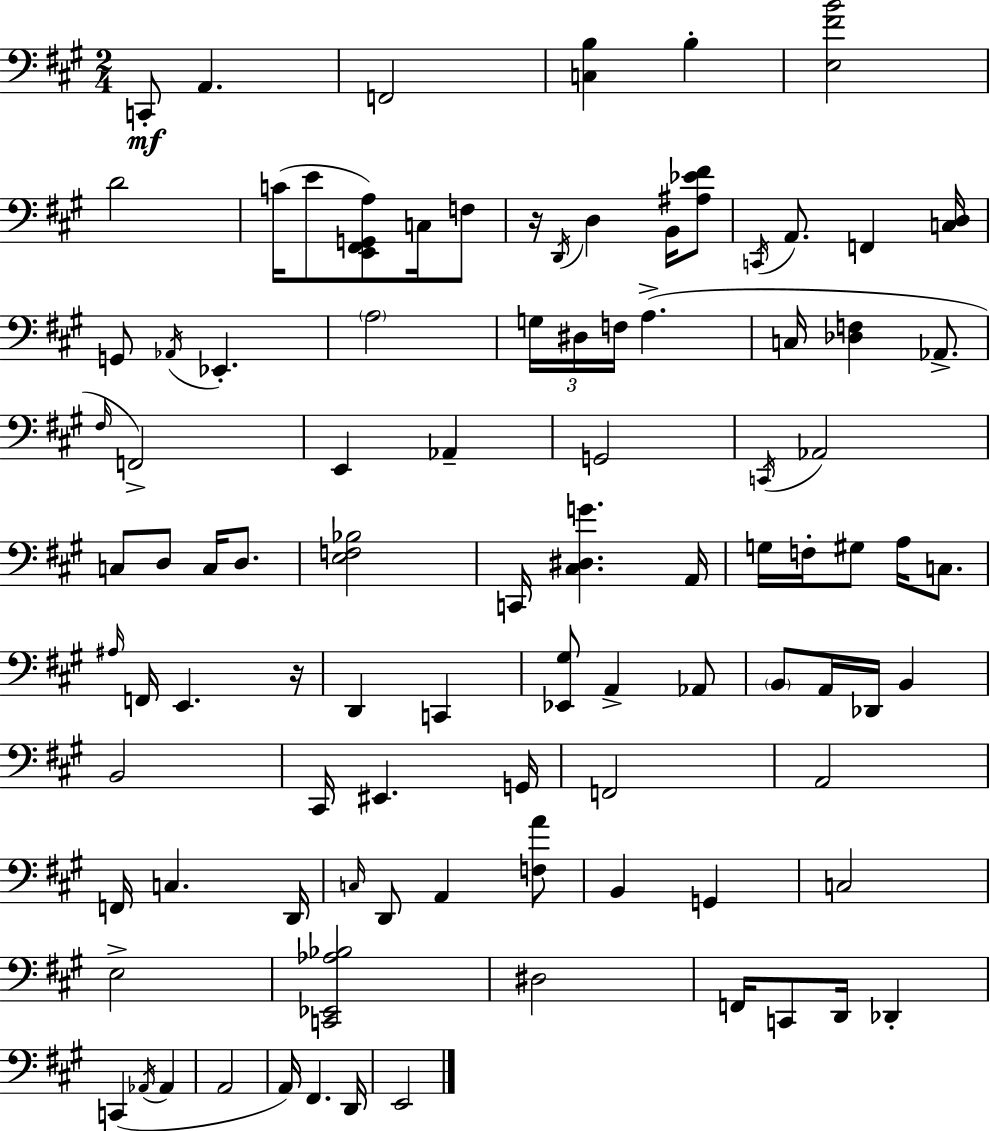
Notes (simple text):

C2/e A2/q. F2/h [C3,B3]/q B3/q [E3,F#4,B4]/h D4/h C4/s E4/e [E2,F#2,G2,A3]/e C3/s F3/e R/s {D2/s} D3/q B2/s [A#3,Eb4,F#4]/e {C2/s} A2/e. F2/q [C3,D3]/s G2/e {Ab2/s} Eb2/q. A3/h 3(G3/s D#3/s F3/s) A3/q. C3/s [Db3,F3]/q Ab2/e. {F#3/s} F2/h E2/q Ab2/q G2/h {C2/s} Ab2/h C3/e D3/e C3/s D3/e. [E3,F3,Bb3]/h C2/s [C#3,D#3,G4]/q. A2/s G3/s F3/s G#3/e A3/s C3/e. {A#3/s} F2/s E2/q. R/s D2/q C2/q [Eb2,G#3]/e A2/q Ab2/e B2/e A2/s Db2/s B2/q B2/h C#2/s E#2/q. G2/s F2/h A2/h F2/s C3/q. D2/s {C3/s} D2/e A2/q [F3,A4]/e B2/q G2/q C3/h E3/h [C2,Eb2,Ab3,Bb3]/h D#3/h F2/s C2/e D2/s Db2/q C2/q {Ab2/s} Ab2/q A2/h A2/s F#2/q. D2/s E2/h